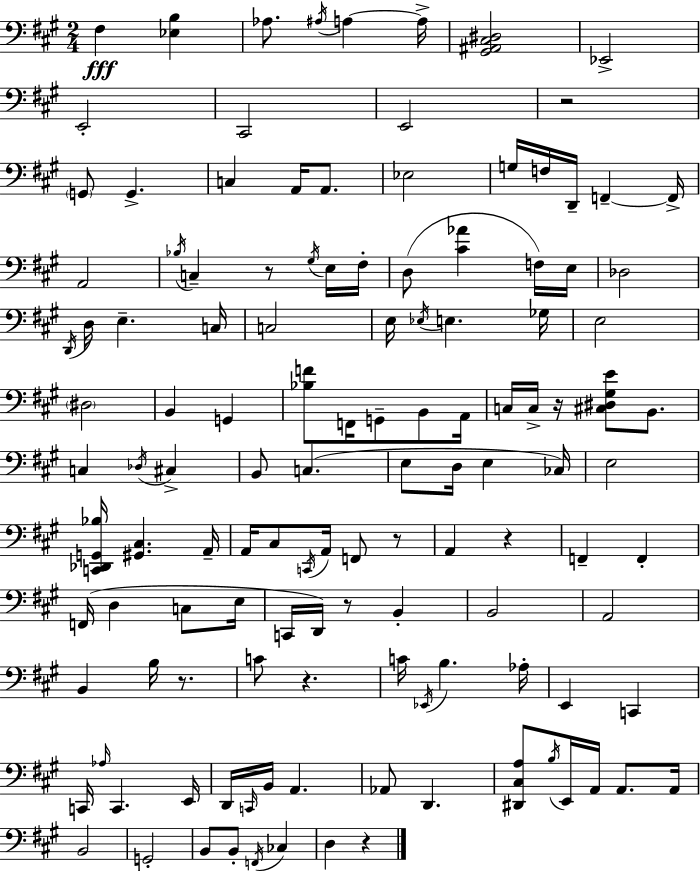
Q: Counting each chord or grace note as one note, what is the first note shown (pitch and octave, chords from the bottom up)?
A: F#3